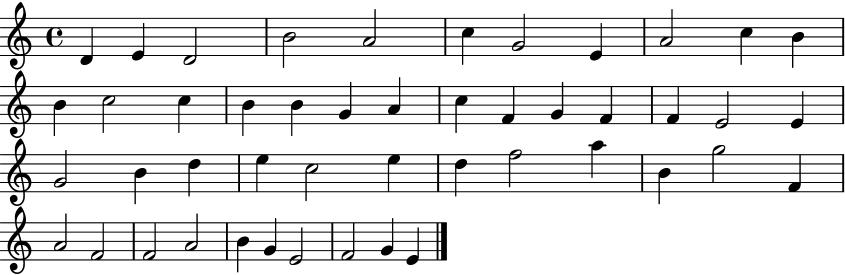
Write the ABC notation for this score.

X:1
T:
M:C
L:1/8
K:C
D2 E2 D4 | B4 A4 | c2 G4 E2 | A4 c2 B2 |
B2 c4 c2 | B2 B2 G2 A2 | c2 F2 G2 F2 | F2 E4 E2 |
G4 B2 d2 | e2 c4 e2 | d2 f4 a2 | B2 g4 F2 |
A4 F4 | F4 A4 | B2 G2 E4 | F4 G2 E2 |]